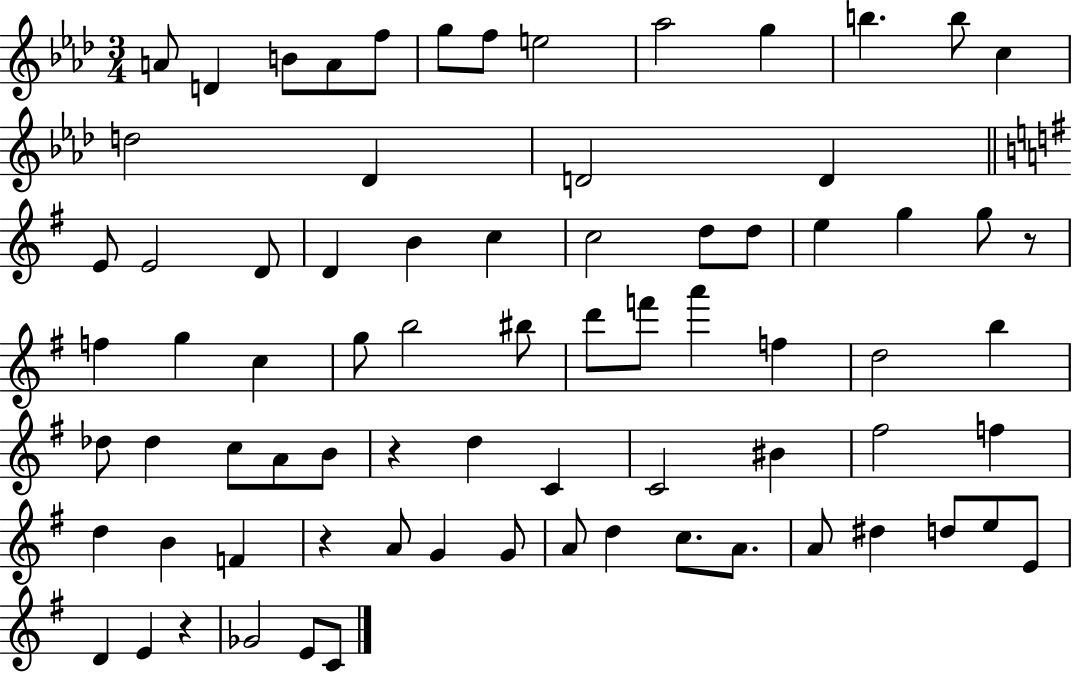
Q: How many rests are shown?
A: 4